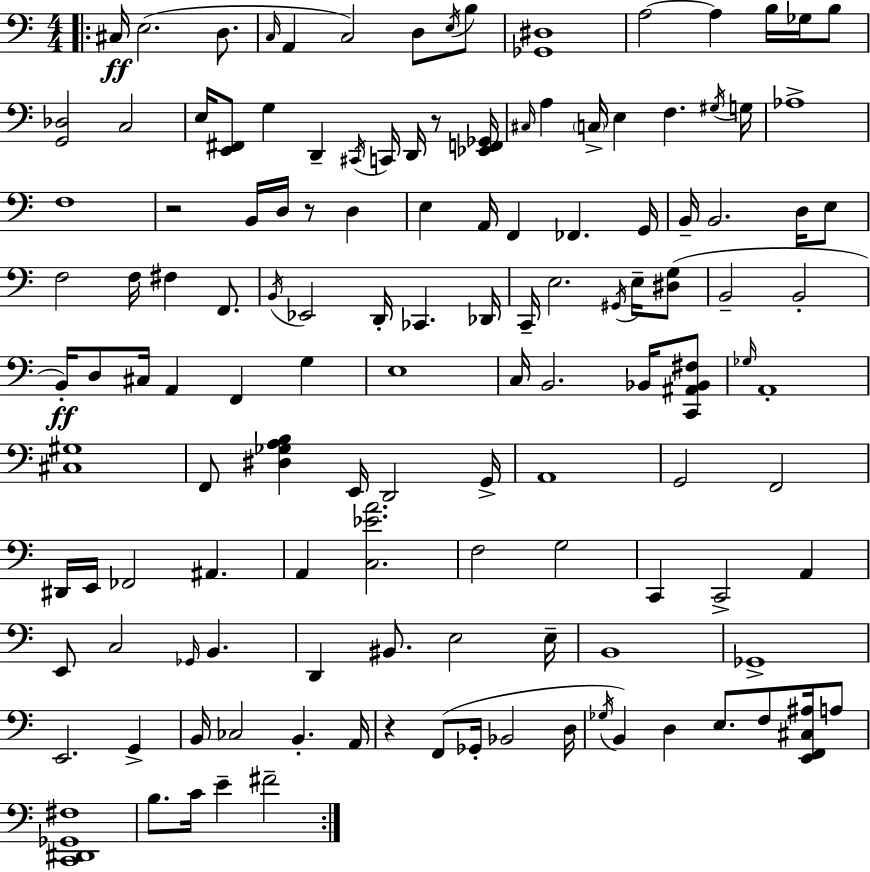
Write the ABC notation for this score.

X:1
T:
M:4/4
L:1/8
K:Am clef=bass
|: !ff!^C,/2 (E,6 D,3/2 | {C,/2} A,,2 C,4) D, {/E,/2} B, | [_G,,^D,]8 | A,4- A,2 B,/2 _G,/2 B, |
[G,,_D,]4 C,4 | E,/2 [E,,^F,,] G,2 !tenuto!D,,2 {/^C,,/2} =C,,/2 D,,/2 z [_E,,=F,,_G,,]/2 | {^C,/2} A,2 !accent!=C,/2 E,2 F,3 {/^G,/2} =G,/2 | !accent!_A,8 |
F,8 | z4 B,,/2 D,/2 z D,2 | E,2 A,,/2 F,,2 _F,,3 G,,/2 | !tenuto!B,,/2 B,,6 D,/2 E, |
F,4 F,/2 ^F,2 =F,,3/2 | {/B,,/2} _E,,4 .D,,/2 _C,,3 _D,,/2 | !tenuto!C,,/2 E,6 {/^G,,/2} !tenuto!E,/2 ([^D,=G,] | !tenuto!B,,4 .B,,4 |
!ff!.B,,/2) D, ^C,/2 A,,2 F,,2 G,2 | E,8 | C,/2 B,,6 _B,,/2 [C,,^A,,_B,,^F,] | {_G,/2} .A,,8 |
[^C,^G,]8 | F,, [^D,_G,A,B,]2 E,,/2 =D,,4 !accent!=G,,/2 | A,,8 | G,,4 F,,4 |
^D,,/2 E,,/2 _F,,4 ^A,,3 | A,,2 [C,_EA]6 | F,4 G,4 | C,,2 !accent!C,,4 A,,2 |
E,, C,4 {_G,,/2} B,,3 | D,,2 ^B,,3/2 E,4 !tenuto!E,/2 | B,,8 | !accent!_G,,8 |
E,,6 !accent!G,,2 | B,,/2 _C,4 .B,,3 A,,/2 | z2 (F,, ._G,,/2 _B,,4 D,/2 | {/_G,/2} B,,2) D,2 E,3/2 F, [E,,F,,^C,^A,]/2 =A, |
[C,,^D,,_G,,^F,]8 | B,3/2 C/2 !tenuto!E2 !tenuto!^F4 :|